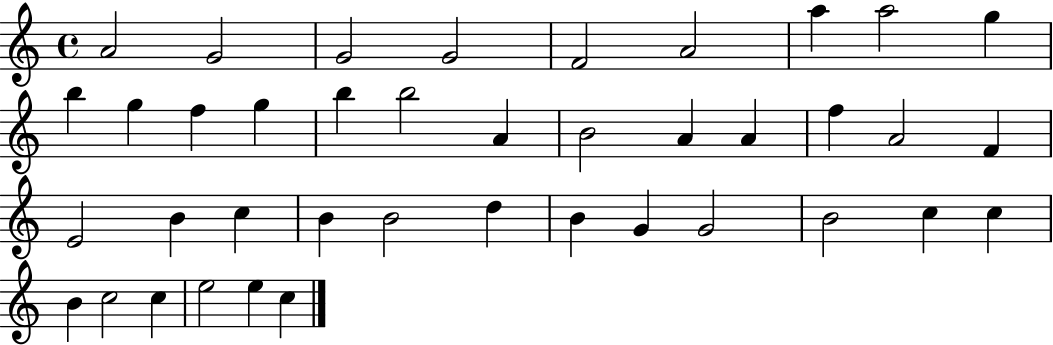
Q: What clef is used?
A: treble